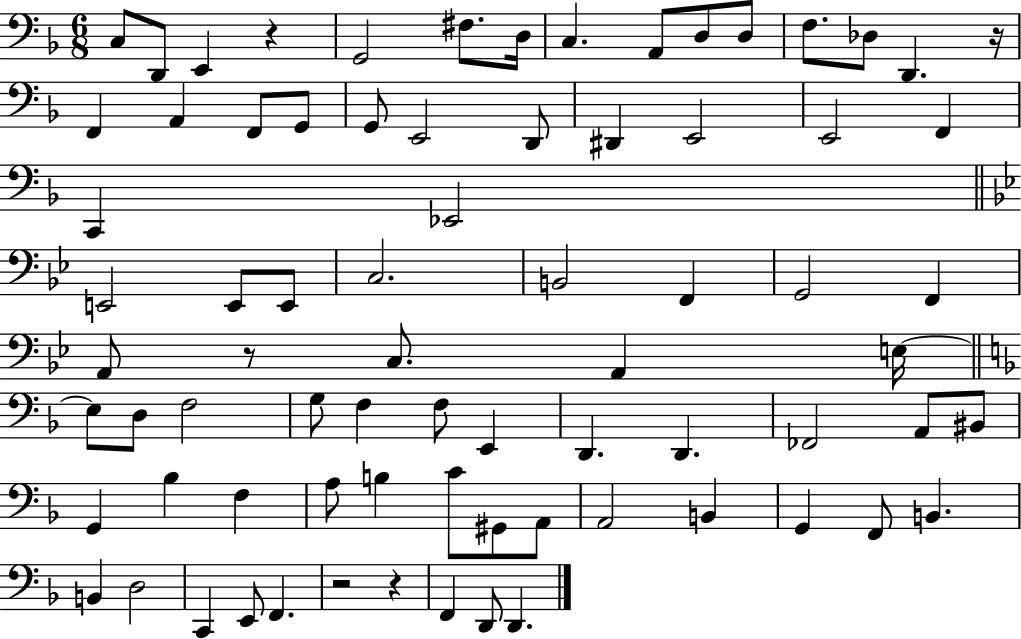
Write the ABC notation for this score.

X:1
T:
M:6/8
L:1/8
K:F clef=bass
C, D,, E,,2 z2 | G,,4 ^F,3/2 D,/2 | C,3 A,, D, D, | F,3/2 _D, =D,,3 z/2 |
F,,2 A,,2 F,, G,, | G,, E,,4 D,, | ^D,,2 E,,4 | E,,4 F,,2 |
C,,2 _E,,4 ||
K:Bb clef=bass
=E,,4 =E,, =E,, | C,6 | =B,,4 F,,2 | G,,4 F,,2 |
A,, z C,3/2 A,,2 =E,/2- ||
K:Dm clef=bass
E, D, F,4 | G, F,2 F, E,,2 | D,,3 D,,3 | _F,,4 A,, ^B,, |
G,,2 B,2 F,2 | A, =B,2 C ^G,, A,, | A,,4 =B,,2 | G,,2 F,, =B,,3 |
=B,,2 D,4 | C,,2 E,, F,,3 | z4 z2 | F,,2 D,, D,,3 |]